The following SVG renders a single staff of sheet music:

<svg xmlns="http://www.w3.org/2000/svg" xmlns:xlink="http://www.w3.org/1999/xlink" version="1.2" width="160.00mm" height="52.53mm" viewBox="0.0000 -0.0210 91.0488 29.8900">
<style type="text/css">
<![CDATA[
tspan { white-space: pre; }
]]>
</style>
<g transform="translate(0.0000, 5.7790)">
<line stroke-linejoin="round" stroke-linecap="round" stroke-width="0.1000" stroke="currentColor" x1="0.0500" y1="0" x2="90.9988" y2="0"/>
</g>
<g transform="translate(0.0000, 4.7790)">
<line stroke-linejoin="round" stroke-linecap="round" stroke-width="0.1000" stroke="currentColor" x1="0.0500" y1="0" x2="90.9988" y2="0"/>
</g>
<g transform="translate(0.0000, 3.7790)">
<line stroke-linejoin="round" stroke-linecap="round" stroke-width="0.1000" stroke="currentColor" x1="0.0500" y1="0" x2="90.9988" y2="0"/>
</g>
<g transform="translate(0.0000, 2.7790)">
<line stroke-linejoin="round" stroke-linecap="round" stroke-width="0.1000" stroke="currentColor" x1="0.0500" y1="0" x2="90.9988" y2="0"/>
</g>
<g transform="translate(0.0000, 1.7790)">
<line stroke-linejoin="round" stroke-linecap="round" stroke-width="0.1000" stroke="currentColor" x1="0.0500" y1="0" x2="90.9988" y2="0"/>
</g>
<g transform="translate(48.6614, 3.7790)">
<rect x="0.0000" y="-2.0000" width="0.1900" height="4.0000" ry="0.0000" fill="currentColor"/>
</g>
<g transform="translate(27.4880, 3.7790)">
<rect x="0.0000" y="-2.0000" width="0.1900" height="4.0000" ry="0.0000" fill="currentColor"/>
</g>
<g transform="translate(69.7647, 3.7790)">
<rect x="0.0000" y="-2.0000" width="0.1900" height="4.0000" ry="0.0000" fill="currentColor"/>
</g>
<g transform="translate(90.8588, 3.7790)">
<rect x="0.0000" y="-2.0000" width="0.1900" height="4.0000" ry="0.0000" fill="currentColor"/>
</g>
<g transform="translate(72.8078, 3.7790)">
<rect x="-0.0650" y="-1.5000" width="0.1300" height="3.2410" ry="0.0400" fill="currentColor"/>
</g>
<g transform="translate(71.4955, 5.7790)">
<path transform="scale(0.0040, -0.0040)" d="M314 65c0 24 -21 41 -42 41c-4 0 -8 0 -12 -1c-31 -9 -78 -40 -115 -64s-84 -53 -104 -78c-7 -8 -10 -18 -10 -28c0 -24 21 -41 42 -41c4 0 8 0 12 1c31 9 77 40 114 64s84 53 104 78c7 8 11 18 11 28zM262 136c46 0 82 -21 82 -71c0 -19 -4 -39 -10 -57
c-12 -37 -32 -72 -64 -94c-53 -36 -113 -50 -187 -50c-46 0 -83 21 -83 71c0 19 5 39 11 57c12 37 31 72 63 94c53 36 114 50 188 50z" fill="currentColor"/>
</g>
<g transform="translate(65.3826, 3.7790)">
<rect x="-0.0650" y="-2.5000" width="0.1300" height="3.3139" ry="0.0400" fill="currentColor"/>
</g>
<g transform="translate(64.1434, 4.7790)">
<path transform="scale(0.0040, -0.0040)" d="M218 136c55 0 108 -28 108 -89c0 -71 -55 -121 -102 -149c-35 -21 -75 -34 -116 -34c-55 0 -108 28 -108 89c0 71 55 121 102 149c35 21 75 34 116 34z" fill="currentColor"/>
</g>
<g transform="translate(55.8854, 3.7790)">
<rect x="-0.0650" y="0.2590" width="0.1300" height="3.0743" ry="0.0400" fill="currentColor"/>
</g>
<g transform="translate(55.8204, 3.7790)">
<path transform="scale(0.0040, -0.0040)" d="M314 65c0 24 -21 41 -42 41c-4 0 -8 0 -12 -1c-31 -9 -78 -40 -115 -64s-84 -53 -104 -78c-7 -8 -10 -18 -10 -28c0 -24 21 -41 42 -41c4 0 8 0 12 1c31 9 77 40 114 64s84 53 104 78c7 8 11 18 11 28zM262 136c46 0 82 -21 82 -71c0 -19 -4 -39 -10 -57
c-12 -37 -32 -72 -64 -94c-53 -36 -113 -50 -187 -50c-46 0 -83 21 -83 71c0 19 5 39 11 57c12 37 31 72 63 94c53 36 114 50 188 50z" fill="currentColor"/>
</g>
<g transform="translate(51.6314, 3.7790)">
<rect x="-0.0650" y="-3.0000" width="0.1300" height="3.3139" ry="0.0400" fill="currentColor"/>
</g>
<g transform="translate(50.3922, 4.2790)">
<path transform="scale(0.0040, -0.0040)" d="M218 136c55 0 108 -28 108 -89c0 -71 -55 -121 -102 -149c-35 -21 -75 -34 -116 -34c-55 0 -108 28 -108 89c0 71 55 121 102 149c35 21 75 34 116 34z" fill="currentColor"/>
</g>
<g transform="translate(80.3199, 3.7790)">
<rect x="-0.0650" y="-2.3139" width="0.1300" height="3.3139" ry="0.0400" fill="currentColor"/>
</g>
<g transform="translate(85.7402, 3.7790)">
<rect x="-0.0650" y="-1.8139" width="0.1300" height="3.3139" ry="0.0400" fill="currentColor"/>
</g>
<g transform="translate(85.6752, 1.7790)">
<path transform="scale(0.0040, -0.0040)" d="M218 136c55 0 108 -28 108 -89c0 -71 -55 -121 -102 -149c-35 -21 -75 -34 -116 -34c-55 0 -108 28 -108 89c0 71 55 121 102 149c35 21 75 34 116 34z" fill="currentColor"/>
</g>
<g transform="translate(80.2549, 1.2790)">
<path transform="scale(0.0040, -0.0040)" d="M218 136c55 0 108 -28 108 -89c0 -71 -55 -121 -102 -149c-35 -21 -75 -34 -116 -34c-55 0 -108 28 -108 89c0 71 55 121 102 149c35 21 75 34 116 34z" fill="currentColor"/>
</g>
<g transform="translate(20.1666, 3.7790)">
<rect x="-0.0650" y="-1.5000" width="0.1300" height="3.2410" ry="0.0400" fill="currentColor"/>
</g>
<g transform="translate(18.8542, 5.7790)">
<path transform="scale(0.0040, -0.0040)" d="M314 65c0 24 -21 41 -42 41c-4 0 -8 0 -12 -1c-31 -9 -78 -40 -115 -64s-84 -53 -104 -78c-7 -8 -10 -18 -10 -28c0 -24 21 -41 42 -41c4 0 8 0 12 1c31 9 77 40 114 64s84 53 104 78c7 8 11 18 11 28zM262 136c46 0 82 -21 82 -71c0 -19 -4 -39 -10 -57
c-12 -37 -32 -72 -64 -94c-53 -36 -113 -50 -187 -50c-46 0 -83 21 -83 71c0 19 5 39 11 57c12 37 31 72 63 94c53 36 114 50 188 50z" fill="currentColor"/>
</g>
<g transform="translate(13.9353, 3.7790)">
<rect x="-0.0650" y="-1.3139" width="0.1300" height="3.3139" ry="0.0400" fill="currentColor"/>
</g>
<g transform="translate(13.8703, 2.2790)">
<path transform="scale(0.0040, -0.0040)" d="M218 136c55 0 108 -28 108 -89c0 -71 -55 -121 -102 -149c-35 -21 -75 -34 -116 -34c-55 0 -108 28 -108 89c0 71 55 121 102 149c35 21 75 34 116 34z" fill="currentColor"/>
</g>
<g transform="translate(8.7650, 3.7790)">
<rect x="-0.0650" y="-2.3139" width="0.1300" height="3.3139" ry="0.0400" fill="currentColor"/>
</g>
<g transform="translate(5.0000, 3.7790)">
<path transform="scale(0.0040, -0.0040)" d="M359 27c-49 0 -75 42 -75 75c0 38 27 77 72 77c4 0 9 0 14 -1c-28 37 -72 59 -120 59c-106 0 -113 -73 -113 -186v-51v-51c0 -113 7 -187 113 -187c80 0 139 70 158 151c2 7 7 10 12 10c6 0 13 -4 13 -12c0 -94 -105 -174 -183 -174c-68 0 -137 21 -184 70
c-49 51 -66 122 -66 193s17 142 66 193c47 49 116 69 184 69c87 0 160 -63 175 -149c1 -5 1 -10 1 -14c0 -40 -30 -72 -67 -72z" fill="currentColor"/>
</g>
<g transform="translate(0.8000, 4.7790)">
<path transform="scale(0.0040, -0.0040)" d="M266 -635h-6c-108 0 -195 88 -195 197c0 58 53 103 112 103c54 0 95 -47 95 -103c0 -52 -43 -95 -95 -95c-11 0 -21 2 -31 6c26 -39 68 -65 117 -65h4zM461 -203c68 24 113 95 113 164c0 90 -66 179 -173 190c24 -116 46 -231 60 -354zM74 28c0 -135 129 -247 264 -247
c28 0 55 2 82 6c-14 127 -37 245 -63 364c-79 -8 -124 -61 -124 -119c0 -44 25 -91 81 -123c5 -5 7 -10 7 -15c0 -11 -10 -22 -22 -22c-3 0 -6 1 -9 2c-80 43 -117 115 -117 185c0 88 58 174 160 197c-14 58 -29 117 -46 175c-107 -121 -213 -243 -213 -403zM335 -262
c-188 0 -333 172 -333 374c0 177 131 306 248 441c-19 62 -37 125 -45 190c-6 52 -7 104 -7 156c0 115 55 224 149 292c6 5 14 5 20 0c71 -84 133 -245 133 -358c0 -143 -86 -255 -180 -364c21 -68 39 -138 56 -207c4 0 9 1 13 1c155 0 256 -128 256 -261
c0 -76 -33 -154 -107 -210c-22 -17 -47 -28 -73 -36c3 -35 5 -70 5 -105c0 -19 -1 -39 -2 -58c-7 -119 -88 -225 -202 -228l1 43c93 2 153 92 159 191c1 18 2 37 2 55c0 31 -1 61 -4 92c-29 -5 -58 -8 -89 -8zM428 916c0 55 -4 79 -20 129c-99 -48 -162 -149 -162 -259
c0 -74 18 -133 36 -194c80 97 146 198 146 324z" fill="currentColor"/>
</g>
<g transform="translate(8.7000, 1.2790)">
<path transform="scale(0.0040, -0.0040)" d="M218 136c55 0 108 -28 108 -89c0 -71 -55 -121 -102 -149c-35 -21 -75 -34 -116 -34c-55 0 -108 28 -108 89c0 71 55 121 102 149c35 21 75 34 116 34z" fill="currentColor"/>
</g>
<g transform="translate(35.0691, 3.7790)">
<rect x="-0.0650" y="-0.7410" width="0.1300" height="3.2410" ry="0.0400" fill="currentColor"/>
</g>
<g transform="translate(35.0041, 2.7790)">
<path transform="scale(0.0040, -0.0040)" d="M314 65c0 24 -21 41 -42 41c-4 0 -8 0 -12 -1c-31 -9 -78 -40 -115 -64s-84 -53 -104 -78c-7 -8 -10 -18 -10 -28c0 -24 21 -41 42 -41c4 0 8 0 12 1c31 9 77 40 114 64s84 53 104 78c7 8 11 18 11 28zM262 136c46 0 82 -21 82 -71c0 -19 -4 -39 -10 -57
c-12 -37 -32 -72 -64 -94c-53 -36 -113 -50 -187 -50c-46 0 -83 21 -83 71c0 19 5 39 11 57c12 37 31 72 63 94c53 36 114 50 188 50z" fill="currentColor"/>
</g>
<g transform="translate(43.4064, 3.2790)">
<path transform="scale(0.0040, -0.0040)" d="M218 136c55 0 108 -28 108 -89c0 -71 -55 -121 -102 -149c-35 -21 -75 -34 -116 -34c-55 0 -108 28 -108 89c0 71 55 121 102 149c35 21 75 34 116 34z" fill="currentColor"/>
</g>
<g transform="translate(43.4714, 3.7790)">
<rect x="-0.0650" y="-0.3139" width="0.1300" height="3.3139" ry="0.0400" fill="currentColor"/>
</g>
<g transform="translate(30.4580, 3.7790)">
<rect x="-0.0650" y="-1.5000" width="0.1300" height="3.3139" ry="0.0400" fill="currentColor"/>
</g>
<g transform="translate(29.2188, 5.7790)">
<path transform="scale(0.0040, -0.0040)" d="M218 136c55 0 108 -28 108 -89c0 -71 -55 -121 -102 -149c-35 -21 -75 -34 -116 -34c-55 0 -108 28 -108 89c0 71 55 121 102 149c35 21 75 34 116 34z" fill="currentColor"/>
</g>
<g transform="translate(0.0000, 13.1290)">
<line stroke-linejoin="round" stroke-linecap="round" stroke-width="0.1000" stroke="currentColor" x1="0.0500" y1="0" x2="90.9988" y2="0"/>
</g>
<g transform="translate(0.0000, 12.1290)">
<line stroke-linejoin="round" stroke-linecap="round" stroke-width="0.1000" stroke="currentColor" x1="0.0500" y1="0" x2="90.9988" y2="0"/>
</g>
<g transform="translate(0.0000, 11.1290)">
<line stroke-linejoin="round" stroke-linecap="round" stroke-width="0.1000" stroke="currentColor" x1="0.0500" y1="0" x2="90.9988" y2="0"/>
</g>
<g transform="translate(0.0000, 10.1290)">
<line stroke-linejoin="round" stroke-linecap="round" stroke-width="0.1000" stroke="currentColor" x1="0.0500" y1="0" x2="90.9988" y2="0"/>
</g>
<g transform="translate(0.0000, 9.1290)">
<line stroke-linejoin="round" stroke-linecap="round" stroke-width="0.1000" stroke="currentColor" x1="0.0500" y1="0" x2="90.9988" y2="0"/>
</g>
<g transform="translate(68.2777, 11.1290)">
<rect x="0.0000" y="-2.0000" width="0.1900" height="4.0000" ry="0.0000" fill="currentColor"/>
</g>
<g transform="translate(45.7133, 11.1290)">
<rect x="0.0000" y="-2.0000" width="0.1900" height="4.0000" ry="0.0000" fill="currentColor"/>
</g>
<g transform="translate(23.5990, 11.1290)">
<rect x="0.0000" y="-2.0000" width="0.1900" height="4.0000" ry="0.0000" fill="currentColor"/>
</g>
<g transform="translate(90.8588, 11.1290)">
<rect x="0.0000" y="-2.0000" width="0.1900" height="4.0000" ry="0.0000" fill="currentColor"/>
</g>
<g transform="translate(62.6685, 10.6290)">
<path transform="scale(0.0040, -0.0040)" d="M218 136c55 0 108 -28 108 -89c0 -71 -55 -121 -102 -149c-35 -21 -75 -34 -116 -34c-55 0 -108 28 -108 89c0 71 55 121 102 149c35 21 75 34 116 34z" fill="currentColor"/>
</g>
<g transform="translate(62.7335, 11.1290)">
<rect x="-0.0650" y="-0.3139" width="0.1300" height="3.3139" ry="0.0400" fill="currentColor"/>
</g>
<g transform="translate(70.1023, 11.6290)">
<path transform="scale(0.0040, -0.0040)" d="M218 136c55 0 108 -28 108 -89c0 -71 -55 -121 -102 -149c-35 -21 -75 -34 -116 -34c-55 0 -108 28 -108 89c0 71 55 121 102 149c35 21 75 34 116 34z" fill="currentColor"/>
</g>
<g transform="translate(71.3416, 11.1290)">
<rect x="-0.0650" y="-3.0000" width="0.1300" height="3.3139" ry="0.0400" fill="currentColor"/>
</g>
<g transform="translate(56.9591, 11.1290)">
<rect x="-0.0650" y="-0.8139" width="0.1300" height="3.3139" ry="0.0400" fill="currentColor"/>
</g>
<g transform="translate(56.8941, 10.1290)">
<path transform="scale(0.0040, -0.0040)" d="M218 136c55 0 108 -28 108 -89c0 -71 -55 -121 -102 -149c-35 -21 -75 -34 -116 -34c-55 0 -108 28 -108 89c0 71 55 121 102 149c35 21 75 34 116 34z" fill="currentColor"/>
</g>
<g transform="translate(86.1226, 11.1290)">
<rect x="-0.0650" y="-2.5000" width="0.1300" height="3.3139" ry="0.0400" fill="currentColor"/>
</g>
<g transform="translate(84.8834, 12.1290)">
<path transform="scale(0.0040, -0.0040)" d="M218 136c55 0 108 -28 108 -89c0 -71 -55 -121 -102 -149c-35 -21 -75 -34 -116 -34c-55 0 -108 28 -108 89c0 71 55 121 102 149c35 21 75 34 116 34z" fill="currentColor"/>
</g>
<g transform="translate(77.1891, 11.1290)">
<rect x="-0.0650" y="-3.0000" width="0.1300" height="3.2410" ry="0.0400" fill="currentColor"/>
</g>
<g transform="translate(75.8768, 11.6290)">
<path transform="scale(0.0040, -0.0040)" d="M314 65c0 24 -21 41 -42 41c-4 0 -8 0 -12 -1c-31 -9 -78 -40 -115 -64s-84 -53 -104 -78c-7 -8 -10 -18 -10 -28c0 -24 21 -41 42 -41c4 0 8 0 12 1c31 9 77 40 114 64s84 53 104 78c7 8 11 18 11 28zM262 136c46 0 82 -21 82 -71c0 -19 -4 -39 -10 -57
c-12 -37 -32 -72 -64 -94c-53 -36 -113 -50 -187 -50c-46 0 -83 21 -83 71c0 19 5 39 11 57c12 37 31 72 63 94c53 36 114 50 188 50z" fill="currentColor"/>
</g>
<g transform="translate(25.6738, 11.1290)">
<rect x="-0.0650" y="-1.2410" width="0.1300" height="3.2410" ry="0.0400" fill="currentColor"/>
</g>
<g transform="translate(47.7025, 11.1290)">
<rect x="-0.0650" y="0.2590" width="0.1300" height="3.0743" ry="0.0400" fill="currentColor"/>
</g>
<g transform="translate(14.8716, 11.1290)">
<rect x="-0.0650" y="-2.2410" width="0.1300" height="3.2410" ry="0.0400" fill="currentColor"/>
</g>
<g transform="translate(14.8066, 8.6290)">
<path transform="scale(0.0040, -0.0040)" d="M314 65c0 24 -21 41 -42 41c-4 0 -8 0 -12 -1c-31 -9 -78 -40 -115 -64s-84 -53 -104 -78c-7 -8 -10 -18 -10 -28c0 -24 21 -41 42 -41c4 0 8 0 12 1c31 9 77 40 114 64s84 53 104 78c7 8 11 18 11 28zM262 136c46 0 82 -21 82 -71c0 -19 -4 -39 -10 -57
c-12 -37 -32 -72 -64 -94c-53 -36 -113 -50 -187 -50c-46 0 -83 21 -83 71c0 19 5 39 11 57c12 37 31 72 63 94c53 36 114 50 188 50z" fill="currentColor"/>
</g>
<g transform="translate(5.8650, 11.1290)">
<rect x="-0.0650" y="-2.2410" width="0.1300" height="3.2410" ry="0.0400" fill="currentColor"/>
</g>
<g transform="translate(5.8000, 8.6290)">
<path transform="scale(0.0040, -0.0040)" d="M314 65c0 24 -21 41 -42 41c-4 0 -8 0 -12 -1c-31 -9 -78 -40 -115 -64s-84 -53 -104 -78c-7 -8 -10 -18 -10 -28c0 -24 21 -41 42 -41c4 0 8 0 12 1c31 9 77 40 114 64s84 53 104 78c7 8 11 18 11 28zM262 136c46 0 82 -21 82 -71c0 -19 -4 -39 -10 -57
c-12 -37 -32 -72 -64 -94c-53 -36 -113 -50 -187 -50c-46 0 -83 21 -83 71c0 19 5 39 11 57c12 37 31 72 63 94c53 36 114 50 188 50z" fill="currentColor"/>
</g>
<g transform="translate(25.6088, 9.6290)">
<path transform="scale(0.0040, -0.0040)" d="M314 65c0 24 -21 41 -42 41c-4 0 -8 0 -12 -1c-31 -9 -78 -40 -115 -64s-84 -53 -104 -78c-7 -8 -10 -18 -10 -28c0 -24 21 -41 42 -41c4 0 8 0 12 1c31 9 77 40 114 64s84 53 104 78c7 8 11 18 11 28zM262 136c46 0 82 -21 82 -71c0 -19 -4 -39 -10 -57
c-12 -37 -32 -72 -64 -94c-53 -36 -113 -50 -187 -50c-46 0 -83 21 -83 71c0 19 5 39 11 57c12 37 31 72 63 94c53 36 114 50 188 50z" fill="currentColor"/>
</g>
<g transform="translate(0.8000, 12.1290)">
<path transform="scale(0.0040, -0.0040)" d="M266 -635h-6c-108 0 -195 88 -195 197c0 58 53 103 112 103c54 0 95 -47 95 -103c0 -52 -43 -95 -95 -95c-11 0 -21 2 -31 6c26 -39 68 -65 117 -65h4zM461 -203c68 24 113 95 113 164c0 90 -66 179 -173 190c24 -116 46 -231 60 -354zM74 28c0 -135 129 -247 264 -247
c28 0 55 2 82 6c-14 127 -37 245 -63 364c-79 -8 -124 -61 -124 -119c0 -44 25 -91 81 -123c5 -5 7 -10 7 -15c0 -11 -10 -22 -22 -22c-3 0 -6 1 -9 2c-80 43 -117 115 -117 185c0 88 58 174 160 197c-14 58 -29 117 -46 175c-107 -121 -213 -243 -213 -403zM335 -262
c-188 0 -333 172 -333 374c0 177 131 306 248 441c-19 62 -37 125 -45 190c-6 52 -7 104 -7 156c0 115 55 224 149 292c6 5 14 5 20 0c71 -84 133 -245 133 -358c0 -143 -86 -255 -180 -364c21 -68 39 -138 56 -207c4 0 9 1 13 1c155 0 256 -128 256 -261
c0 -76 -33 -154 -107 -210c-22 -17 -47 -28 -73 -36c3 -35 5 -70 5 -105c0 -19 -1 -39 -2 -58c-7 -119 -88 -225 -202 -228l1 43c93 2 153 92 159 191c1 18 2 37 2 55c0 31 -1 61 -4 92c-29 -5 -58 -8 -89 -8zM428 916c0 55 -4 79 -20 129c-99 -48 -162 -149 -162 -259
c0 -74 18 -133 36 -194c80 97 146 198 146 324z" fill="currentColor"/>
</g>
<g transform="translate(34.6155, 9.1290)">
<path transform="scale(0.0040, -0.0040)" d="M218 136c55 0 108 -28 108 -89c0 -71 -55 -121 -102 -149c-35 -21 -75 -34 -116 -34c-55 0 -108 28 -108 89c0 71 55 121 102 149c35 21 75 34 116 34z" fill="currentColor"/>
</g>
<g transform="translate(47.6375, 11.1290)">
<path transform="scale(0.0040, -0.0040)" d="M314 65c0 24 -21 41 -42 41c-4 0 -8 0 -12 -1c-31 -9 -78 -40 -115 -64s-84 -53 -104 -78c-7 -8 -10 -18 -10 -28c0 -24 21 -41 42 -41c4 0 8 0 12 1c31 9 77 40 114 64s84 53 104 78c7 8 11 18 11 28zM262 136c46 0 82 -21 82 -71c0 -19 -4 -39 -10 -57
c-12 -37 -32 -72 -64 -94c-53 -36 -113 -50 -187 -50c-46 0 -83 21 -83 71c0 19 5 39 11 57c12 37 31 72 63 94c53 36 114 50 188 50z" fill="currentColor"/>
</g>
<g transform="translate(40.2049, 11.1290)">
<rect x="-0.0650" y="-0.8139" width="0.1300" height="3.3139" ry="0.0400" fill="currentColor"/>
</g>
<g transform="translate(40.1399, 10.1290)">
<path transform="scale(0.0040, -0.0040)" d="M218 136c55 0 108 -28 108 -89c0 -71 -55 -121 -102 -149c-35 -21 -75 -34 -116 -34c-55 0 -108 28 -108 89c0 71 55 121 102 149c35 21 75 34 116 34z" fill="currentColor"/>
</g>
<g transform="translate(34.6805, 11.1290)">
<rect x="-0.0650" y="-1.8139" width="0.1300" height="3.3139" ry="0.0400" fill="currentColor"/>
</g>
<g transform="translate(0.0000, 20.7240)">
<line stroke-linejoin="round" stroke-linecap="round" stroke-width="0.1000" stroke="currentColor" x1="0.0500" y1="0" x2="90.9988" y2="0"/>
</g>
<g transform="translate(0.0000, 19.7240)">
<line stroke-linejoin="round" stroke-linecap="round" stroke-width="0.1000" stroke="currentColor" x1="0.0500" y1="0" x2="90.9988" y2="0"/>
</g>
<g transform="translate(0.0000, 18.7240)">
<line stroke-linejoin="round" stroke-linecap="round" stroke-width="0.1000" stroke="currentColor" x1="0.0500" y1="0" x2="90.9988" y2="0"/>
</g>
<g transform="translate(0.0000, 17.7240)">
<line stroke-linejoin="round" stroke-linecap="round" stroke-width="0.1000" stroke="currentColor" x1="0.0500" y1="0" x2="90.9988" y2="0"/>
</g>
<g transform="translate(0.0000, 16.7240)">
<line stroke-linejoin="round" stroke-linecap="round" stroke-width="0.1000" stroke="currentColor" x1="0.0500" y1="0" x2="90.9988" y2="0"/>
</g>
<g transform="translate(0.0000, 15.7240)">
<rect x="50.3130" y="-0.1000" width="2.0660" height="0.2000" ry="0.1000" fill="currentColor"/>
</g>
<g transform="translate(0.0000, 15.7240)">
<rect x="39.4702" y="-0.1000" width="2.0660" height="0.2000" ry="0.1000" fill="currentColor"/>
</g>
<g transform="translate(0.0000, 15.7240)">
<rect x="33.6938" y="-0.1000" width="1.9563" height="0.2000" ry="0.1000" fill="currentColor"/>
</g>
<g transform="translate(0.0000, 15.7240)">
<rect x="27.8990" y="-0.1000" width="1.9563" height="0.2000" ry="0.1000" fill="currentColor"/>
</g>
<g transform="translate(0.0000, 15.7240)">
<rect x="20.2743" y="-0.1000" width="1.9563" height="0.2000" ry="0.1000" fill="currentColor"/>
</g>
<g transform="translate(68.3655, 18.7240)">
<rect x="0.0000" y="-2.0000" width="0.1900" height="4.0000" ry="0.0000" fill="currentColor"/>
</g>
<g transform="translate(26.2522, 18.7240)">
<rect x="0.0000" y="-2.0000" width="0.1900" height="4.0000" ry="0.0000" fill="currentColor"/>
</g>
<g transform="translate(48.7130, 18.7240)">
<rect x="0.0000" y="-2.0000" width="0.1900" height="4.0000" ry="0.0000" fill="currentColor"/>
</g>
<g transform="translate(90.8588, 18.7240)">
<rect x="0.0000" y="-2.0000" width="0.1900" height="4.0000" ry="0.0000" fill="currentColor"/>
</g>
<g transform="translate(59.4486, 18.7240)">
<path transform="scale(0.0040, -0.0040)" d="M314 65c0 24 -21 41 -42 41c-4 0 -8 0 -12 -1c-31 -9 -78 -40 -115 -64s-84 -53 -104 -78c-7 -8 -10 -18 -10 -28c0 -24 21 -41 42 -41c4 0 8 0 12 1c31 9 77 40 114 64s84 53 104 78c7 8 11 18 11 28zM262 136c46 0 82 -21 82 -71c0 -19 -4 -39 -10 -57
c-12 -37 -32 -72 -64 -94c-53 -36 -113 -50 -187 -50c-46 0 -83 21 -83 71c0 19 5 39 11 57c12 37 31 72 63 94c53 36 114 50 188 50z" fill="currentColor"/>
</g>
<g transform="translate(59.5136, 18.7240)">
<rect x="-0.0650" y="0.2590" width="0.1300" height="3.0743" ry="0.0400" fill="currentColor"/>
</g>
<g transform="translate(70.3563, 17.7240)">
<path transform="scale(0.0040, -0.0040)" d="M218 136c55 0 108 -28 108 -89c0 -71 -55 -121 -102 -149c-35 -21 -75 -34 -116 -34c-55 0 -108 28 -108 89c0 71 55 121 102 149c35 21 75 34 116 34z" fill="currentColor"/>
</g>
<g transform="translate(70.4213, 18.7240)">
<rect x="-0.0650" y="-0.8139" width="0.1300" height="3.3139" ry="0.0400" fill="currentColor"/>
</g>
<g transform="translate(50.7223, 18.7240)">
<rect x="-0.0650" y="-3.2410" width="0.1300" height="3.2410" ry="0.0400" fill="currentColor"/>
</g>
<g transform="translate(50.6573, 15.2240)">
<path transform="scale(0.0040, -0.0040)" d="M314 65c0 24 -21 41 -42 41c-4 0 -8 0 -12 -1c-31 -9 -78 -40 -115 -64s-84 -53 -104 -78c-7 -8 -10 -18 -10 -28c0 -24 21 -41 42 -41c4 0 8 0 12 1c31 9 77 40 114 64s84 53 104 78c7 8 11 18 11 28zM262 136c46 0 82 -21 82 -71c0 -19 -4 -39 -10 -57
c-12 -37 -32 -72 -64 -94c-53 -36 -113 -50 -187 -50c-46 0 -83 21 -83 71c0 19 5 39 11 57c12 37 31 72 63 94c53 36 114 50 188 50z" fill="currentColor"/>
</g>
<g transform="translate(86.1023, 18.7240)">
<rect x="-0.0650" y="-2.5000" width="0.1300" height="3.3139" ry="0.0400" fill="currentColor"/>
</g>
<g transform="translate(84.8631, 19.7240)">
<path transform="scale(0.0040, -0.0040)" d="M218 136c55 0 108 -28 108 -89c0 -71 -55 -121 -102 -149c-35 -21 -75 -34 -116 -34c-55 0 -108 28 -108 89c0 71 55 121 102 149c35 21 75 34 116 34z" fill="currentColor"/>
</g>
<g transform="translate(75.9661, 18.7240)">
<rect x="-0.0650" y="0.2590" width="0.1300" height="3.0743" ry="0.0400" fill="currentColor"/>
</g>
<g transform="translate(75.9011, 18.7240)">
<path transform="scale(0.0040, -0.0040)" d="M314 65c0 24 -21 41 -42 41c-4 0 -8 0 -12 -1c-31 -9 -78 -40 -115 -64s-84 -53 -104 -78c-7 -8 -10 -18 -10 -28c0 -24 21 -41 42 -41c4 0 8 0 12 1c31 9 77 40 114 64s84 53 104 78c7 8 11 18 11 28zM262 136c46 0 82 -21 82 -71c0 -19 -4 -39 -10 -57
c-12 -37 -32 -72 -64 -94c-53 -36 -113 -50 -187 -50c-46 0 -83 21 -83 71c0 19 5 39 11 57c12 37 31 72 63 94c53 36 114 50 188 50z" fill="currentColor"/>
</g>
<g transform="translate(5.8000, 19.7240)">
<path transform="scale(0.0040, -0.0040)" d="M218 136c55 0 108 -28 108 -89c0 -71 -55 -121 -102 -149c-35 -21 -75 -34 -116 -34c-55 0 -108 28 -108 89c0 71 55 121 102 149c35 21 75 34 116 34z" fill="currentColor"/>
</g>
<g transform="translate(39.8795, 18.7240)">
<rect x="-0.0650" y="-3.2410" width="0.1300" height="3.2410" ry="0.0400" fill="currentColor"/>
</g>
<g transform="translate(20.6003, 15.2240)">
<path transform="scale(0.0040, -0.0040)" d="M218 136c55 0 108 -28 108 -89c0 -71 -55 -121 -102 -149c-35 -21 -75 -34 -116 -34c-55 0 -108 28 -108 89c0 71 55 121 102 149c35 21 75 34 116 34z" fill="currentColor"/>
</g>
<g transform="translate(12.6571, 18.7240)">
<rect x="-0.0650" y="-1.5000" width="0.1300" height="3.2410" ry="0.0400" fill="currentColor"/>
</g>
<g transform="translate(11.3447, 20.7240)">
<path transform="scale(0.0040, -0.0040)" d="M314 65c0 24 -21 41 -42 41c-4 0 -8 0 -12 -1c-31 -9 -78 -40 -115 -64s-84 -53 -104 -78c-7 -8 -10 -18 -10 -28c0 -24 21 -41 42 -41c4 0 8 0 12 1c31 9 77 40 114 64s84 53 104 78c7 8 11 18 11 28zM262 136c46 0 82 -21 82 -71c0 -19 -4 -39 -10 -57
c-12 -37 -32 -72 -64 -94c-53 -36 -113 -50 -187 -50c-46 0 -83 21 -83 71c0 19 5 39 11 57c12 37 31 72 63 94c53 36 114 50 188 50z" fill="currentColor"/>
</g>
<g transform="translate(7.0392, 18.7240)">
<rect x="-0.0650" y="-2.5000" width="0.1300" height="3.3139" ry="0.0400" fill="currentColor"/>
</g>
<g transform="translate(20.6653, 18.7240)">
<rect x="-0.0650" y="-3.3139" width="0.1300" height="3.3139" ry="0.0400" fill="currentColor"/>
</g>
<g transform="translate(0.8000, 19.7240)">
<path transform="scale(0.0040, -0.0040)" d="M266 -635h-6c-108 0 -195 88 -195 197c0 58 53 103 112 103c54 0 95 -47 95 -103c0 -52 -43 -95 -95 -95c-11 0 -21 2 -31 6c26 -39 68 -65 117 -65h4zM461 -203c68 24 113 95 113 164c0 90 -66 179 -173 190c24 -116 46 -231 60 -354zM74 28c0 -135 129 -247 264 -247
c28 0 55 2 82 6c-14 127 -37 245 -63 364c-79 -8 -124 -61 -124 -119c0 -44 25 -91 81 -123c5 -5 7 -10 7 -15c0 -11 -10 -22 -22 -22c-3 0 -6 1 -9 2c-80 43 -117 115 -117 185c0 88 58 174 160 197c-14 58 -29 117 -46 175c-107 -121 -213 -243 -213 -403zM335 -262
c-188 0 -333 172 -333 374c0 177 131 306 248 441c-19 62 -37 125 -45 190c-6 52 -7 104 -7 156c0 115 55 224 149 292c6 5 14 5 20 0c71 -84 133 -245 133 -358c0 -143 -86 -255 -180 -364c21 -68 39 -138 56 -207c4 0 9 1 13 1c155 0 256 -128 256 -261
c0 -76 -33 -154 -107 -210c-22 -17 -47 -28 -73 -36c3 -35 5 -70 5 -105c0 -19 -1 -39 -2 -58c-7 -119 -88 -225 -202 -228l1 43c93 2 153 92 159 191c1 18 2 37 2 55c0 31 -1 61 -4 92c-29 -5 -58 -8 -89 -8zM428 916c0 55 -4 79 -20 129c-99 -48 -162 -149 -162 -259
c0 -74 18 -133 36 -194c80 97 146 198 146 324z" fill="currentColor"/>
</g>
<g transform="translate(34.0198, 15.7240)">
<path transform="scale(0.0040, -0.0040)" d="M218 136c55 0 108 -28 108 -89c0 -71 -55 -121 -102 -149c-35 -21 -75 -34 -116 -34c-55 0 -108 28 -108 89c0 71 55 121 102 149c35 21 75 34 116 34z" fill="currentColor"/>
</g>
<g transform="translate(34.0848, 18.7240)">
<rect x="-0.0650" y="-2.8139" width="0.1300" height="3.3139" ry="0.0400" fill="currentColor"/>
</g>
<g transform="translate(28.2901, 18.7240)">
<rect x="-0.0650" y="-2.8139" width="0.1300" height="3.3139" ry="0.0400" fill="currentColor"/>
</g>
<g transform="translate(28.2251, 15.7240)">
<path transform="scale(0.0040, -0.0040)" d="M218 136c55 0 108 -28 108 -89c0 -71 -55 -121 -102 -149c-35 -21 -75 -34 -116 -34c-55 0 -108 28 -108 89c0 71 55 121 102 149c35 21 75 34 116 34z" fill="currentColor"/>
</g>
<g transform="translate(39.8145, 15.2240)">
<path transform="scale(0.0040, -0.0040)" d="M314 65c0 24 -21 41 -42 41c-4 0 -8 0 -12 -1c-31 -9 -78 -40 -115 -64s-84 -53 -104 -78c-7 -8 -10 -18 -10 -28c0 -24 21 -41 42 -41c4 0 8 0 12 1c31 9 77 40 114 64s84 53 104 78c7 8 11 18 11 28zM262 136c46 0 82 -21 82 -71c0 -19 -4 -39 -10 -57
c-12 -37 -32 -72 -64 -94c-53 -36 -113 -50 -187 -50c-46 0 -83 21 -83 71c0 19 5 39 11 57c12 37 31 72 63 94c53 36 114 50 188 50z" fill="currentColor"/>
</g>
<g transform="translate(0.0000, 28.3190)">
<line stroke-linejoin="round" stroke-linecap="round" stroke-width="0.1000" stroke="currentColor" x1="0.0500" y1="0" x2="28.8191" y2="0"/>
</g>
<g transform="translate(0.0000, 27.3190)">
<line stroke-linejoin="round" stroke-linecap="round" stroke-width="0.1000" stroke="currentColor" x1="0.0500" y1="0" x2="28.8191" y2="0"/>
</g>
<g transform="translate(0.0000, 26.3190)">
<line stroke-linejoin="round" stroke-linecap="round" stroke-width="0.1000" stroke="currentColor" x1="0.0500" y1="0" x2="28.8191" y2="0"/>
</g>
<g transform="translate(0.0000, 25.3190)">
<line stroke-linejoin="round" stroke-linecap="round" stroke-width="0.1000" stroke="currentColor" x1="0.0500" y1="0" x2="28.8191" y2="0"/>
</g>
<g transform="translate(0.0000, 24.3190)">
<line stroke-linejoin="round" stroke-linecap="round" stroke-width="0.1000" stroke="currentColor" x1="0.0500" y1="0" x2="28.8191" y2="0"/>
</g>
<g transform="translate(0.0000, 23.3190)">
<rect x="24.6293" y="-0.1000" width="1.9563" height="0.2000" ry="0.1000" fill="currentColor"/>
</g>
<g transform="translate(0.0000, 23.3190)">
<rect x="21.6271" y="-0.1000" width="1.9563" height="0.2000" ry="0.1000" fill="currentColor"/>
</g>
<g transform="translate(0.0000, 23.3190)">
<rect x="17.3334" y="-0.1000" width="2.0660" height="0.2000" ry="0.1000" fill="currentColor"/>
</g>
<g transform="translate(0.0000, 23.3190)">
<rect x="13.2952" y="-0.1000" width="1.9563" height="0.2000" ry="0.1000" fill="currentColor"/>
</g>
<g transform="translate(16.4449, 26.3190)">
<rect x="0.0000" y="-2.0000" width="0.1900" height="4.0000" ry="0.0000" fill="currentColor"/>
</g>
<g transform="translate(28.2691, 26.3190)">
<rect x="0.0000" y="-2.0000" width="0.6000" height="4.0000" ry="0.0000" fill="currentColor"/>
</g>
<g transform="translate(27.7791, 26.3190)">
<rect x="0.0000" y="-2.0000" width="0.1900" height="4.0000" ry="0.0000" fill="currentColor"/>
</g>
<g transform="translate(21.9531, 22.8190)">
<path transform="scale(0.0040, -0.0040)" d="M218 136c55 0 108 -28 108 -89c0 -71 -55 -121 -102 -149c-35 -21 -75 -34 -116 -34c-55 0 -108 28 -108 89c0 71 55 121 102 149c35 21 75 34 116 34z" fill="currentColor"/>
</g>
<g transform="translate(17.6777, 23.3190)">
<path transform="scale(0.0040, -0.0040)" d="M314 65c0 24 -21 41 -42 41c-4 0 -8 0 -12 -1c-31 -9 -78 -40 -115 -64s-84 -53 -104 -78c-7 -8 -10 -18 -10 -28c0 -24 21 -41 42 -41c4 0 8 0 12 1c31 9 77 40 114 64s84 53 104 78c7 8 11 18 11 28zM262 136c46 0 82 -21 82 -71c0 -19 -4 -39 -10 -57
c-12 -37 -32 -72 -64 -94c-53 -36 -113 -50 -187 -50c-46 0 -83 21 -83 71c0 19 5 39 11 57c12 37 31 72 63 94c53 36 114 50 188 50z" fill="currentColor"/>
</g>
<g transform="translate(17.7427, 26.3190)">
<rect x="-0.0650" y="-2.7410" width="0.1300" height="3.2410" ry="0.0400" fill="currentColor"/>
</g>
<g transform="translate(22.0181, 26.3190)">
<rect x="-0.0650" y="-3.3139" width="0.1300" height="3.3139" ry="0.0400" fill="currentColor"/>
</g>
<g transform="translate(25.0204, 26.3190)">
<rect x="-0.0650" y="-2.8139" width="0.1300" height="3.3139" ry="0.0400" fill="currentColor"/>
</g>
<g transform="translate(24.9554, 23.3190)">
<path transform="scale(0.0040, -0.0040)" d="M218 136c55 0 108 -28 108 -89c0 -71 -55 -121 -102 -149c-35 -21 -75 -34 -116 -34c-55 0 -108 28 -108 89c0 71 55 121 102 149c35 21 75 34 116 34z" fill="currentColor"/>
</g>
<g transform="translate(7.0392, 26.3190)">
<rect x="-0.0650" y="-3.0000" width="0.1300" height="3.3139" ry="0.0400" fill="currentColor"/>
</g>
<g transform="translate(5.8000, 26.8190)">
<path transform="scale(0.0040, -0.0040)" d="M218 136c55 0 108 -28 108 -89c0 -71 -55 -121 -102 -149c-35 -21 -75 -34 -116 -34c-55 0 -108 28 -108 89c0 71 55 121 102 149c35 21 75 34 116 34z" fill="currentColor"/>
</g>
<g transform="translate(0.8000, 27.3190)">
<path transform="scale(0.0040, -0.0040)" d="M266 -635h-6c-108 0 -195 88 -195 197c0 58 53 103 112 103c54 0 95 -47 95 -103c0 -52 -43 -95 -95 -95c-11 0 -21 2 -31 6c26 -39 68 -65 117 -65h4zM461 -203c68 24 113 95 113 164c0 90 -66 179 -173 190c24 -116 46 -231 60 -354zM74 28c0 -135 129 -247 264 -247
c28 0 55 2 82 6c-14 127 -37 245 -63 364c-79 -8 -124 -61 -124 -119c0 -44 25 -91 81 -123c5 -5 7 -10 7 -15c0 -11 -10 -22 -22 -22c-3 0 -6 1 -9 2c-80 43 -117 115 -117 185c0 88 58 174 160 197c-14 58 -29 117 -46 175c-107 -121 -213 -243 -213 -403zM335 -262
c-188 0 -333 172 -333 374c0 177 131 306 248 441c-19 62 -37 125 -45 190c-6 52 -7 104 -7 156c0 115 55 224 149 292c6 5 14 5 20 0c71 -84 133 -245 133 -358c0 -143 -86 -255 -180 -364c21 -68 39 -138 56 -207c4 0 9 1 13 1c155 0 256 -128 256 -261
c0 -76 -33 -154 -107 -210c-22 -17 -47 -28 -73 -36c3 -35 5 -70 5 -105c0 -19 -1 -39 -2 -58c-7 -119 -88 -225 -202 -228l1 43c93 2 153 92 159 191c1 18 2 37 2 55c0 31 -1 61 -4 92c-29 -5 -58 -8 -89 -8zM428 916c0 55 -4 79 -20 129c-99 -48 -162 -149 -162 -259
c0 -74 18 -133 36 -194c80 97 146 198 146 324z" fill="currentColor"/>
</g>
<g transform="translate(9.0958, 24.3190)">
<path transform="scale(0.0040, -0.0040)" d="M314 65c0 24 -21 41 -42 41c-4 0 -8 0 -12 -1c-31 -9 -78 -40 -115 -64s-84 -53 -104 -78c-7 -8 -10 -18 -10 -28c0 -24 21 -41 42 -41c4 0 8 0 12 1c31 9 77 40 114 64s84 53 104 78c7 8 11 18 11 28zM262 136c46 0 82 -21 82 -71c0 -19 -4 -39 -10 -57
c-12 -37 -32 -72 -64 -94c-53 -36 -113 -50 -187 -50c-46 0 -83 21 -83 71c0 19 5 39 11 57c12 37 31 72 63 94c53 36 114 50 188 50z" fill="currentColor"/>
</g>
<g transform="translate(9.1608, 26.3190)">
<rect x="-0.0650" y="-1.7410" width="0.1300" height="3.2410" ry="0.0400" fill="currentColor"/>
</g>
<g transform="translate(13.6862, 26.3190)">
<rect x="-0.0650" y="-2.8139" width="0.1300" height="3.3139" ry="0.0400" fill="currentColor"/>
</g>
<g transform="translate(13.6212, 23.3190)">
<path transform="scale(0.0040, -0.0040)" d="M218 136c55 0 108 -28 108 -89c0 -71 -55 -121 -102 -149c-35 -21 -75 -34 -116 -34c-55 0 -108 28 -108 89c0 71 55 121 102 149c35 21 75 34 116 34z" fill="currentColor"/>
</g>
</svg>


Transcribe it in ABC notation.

X:1
T:
M:C
L:1/8
K:C
g2 e2 E4 | E2 d4 c2 | A2 B4 G2 | E4 g2 f2 |
g4 g4 | e4 f2 d2 | B4 d2 c2 | A2 A4 G2 |
G2 E4 b2 | a2 a2 b4 | b4 B4 | d2 B4 G2 |
A2 f4 a2 | a4 b2 a2 |]